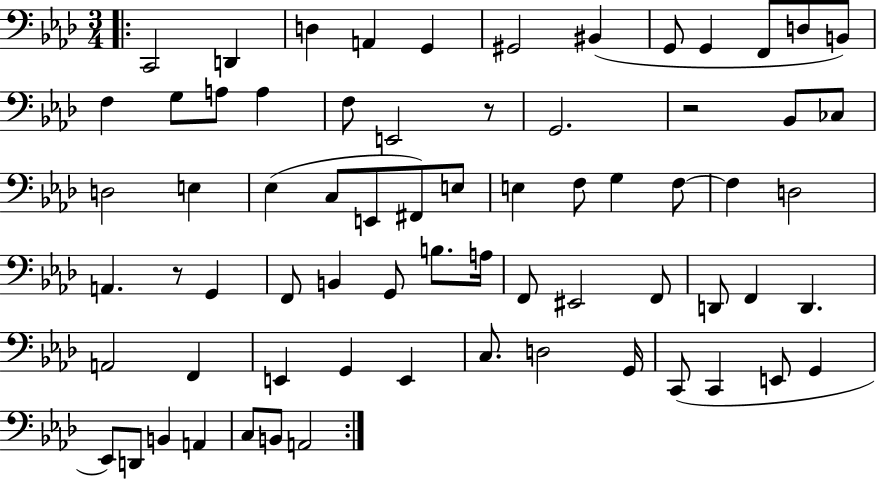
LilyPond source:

{
  \clef bass
  \numericTimeSignature
  \time 3/4
  \key aes \major
  \repeat volta 2 { \bar ".|:" c,2 d,4 | d4 a,4 g,4 | gis,2 bis,4( | g,8 g,4 f,8 d8 b,8) | \break f4 g8 a8 a4 | f8 e,2 r8 | g,2. | r2 bes,8 ces8 | \break d2 e4 | ees4( c8 e,8 fis,8) e8 | e4 f8 g4 f8~ | f4 d2 | \break a,4. r8 g,4 | f,8 b,4 g,8 b8. a16 | f,8 eis,2 f,8 | d,8 f,4 d,4. | \break a,2 f,4 | e,4 g,4 e,4 | c8. d2 g,16 | c,8( c,4 e,8 g,4 | \break ees,8) d,8 b,4 a,4 | c8 b,8 a,2 | }
}